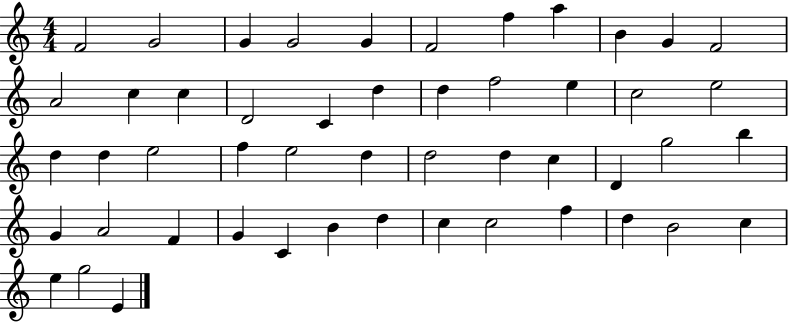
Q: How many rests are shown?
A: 0